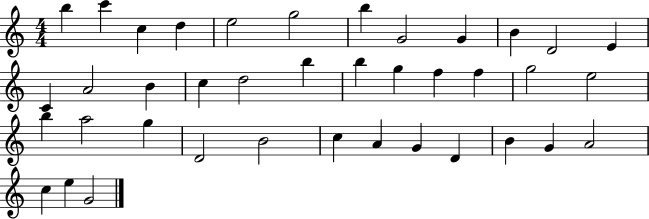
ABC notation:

X:1
T:
M:4/4
L:1/8
K:C
b2 c'2 c2 d2 | e4 g4 | b2 G4 G2 | B2 D4 E2 |
C2 A4 B2 | c2 d4 b2 | b2 g2 f2 f2 | g4 e4 |
b2 a4 g2 | D4 B4 | c2 A2 G2 D2 | B2 G2 A4 |
c2 e2 G4 |]